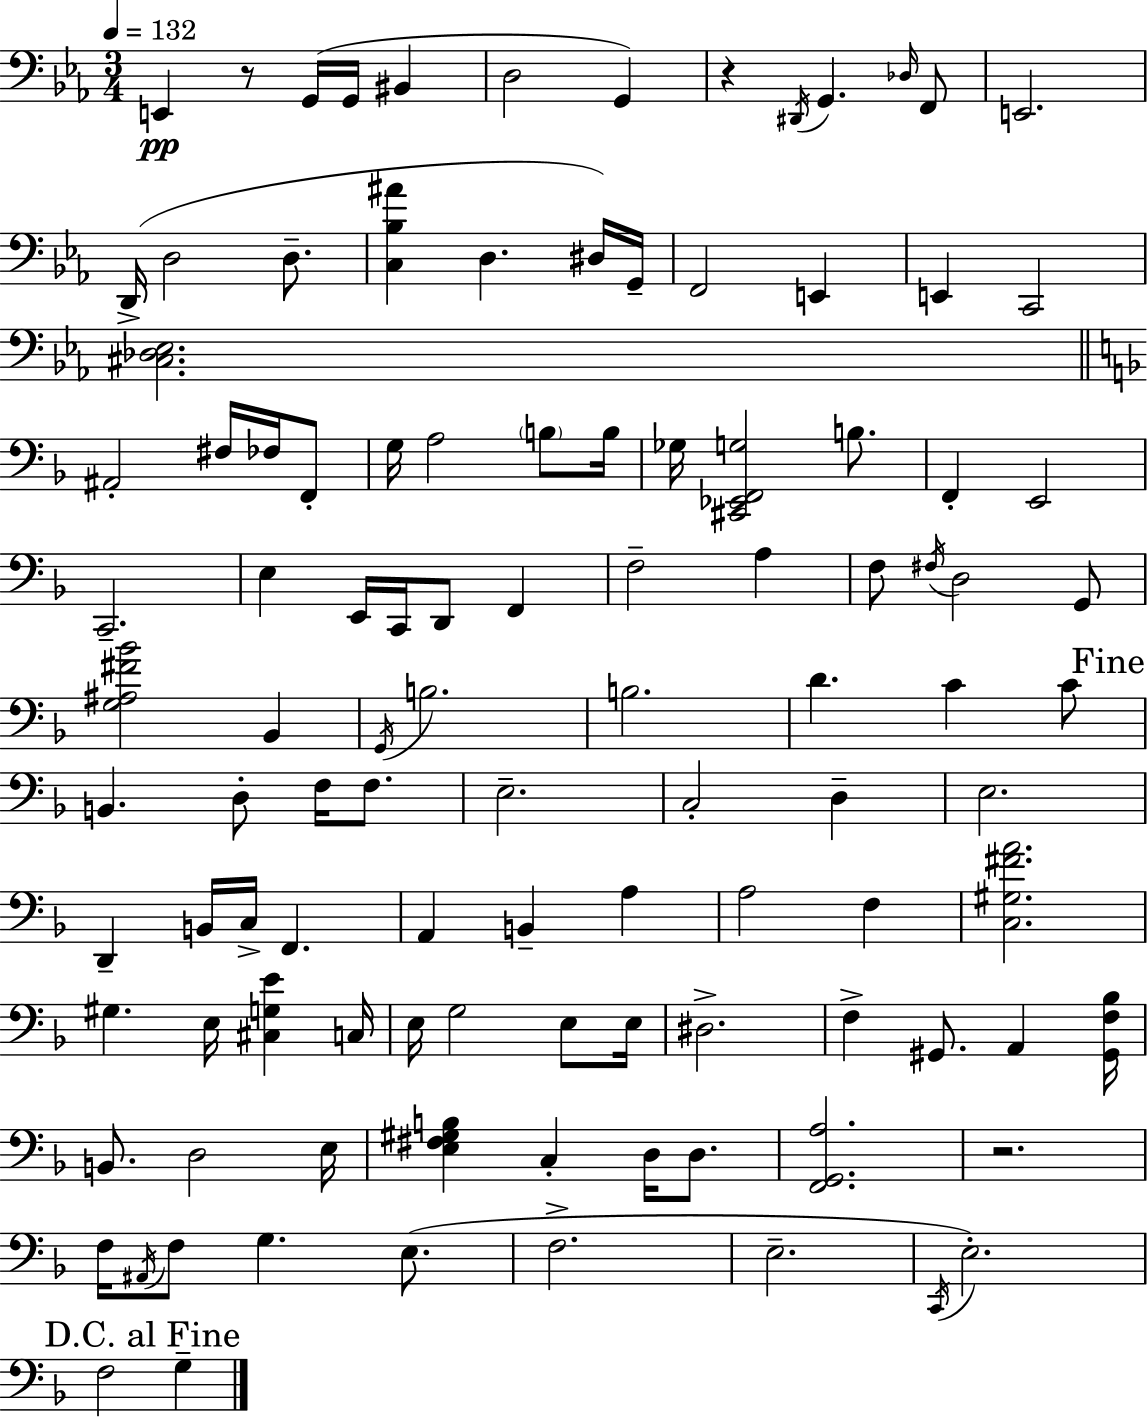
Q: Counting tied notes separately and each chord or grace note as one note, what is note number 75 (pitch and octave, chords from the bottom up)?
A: G#3